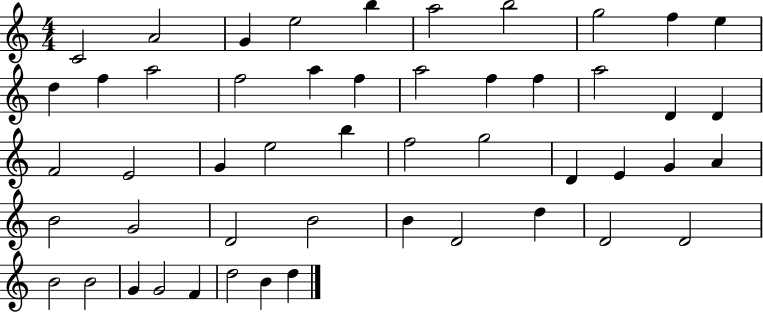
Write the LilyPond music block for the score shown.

{
  \clef treble
  \numericTimeSignature
  \time 4/4
  \key c \major
  c'2 a'2 | g'4 e''2 b''4 | a''2 b''2 | g''2 f''4 e''4 | \break d''4 f''4 a''2 | f''2 a''4 f''4 | a''2 f''4 f''4 | a''2 d'4 d'4 | \break f'2 e'2 | g'4 e''2 b''4 | f''2 g''2 | d'4 e'4 g'4 a'4 | \break b'2 g'2 | d'2 b'2 | b'4 d'2 d''4 | d'2 d'2 | \break b'2 b'2 | g'4 g'2 f'4 | d''2 b'4 d''4 | \bar "|."
}